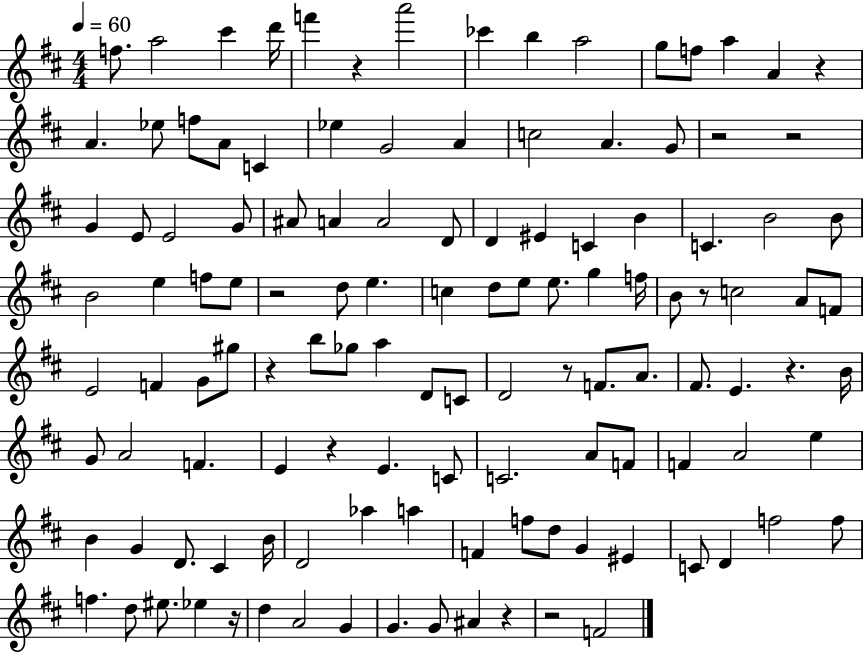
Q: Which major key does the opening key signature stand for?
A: D major